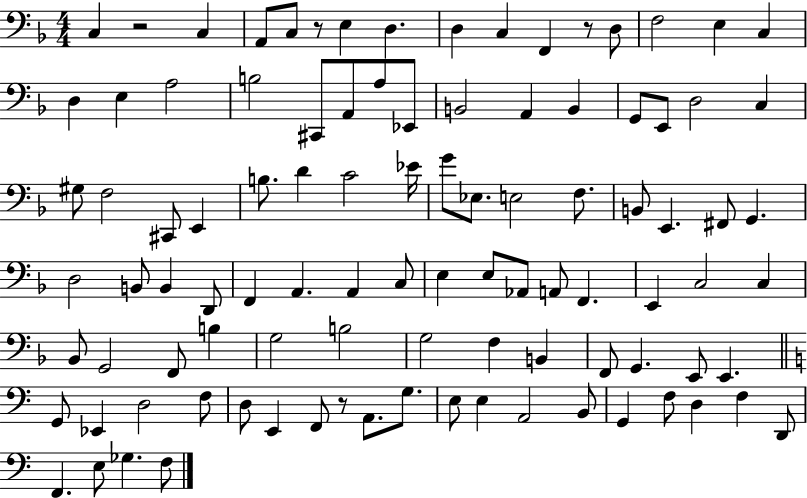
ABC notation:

X:1
T:
M:4/4
L:1/8
K:F clef=bass
C,2 z4 C,2 | A,, C, z E,2 D,3 | D,2 C,2 F,,2 z D, | F,4 E,2 C,2 |
D,2 E,2 A,4 | =B,4 ^C,, A,, A, _E,, | =B,,4 A,,2 =B,,2 | G,, E,, D,4 C,2 |
^G, F,4 ^C,, E,,2 | =B,3/2 D2 C4 _E/2 | G _E,3/2 =E,4 F,3/2 | =B,, E,,3 ^F,, G,,3 |
D,4 =B,, =B,,2 D,, | F,,2 A,,3 A,,2 C, | E,2 E, _A,, =A,, F,,3 | E,,2 C,4 C,2 |
B,, G,,4 F,, =B,2 | G,4 =B,4 | G,4 F,2 =B,,2 | F,, G,,3 E,, E,,3 ||
K:Am clef=bass
G,, _E,,2 D,4 F, | D, E,,2 F,, z A,,3/2 G,3/2 | E, E,2 A,,4 B,, | G,,2 F, D,2 F,2 D,, |
F,,3 E, _G,3 F, |]